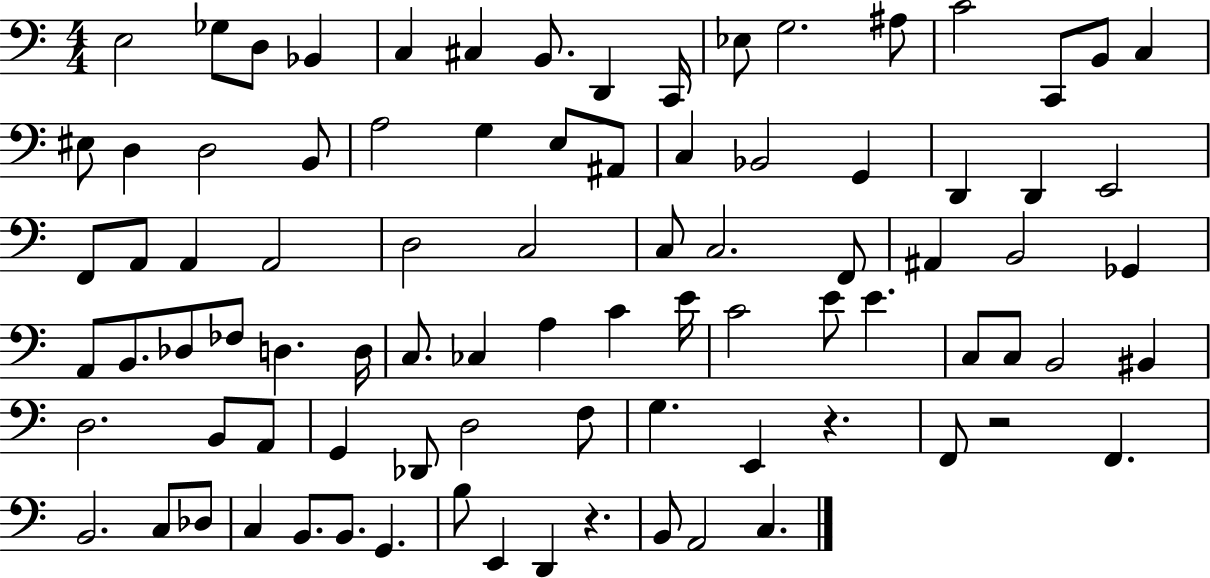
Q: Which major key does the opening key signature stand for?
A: C major